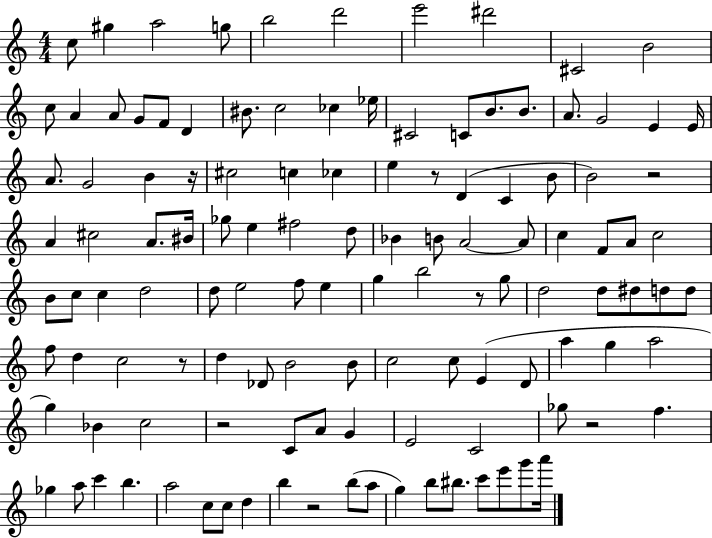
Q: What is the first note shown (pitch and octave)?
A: C5